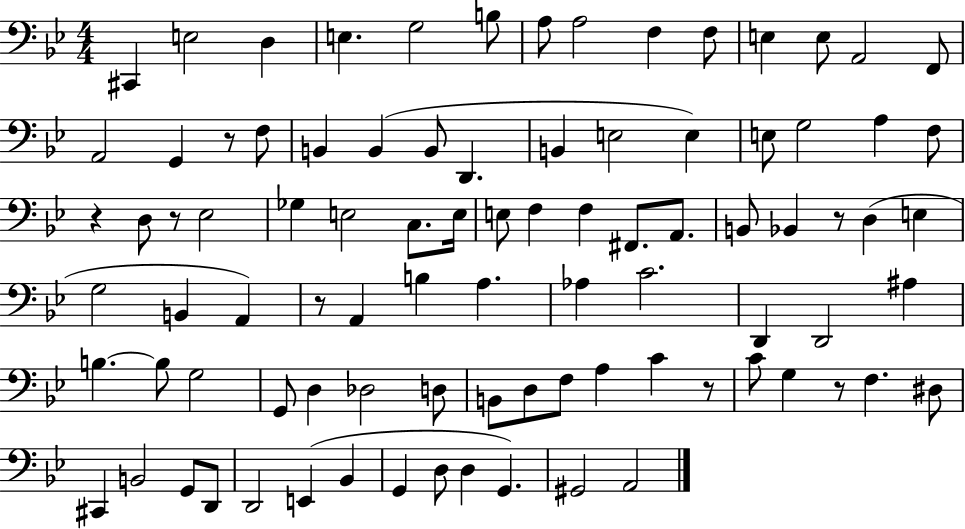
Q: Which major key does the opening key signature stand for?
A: Bb major